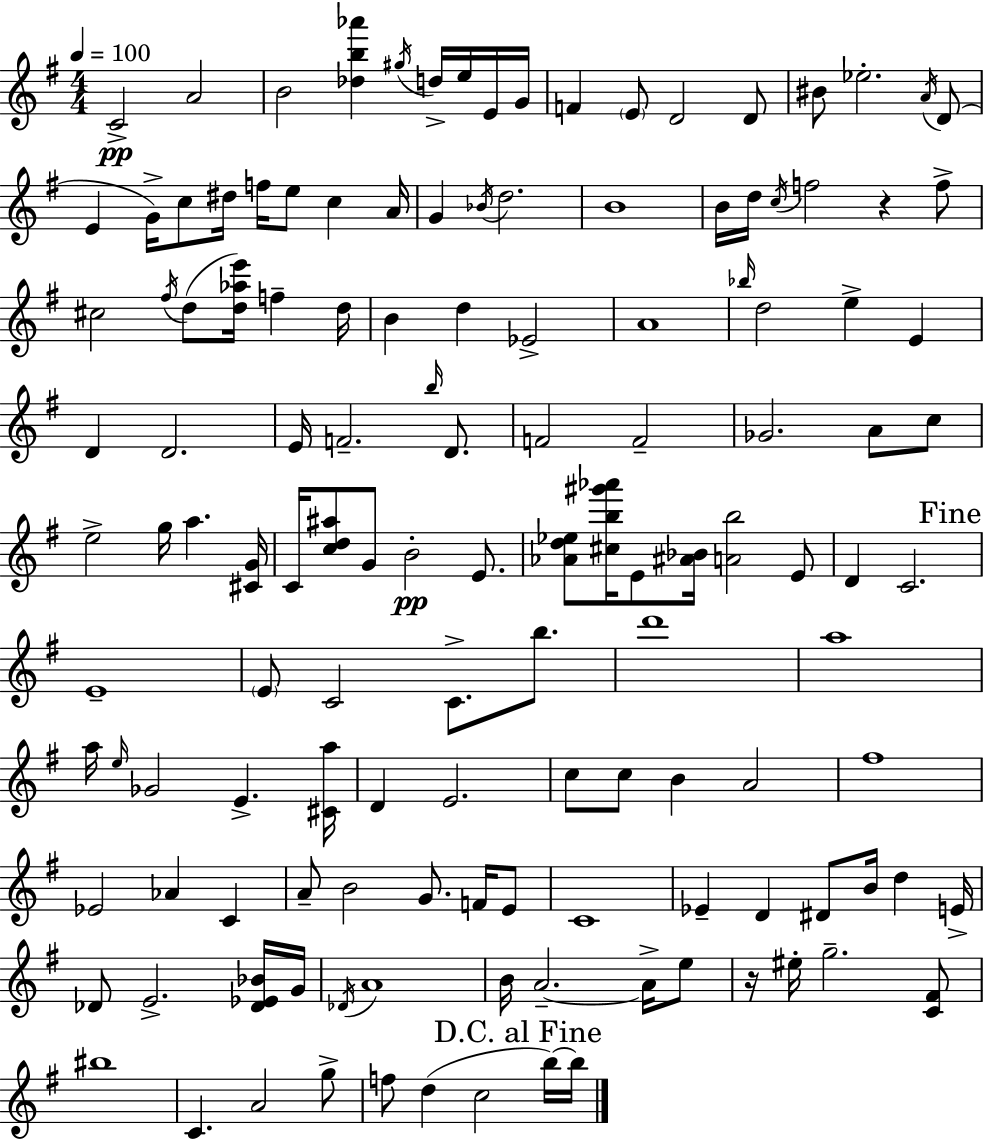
C4/h A4/h B4/h [Db5,B5,Ab6]/q {G#5/s} D5/s E5/s E4/s G4/s F4/q E4/e D4/h D4/e B#4/e Eb5/h. {A4/s} D4/e E4/q G4/s C5/e D#5/s F5/s E5/e C5/q A4/s G4/q {Bb4/s} D5/h. B4/w B4/s D5/s {C5/s} F5/h R/q F5/e C#5/h {F#5/s} D5/e [D5,Ab5,E6]/s F5/q D5/s B4/q D5/q Eb4/h A4/w {Bb5/s} D5/h E5/q E4/q D4/q D4/h. E4/s F4/h. {B5/s} D4/e. F4/h F4/h Gb4/h. A4/e C5/e E5/h G5/s A5/q. [C#4,G4]/s C4/s [C5,D5,A#5]/e G4/e B4/h E4/e. [Ab4,D5,Eb5]/e [C#5,B5,G#6,Ab6]/s E4/e [A#4,Bb4]/s [A4,B5]/h E4/e D4/q C4/h. E4/w E4/e C4/h C4/e. B5/e. D6/w A5/w A5/s {E5/s} Gb4/h E4/q. [C#4,A5]/s D4/q E4/h. C5/e C5/e B4/q A4/h F#5/w Eb4/h Ab4/q C4/q A4/e B4/h G4/e. F4/s E4/e C4/w Eb4/q D4/q D#4/e B4/s D5/q E4/s Db4/e E4/h. [Db4,Eb4,Bb4]/s G4/s {Db4/s} A4/w B4/s A4/h. A4/s E5/e R/s E#5/s G5/h. [C4,F#4]/e B#5/w C4/q. A4/h G5/e F5/e D5/q C5/h B5/s B5/s